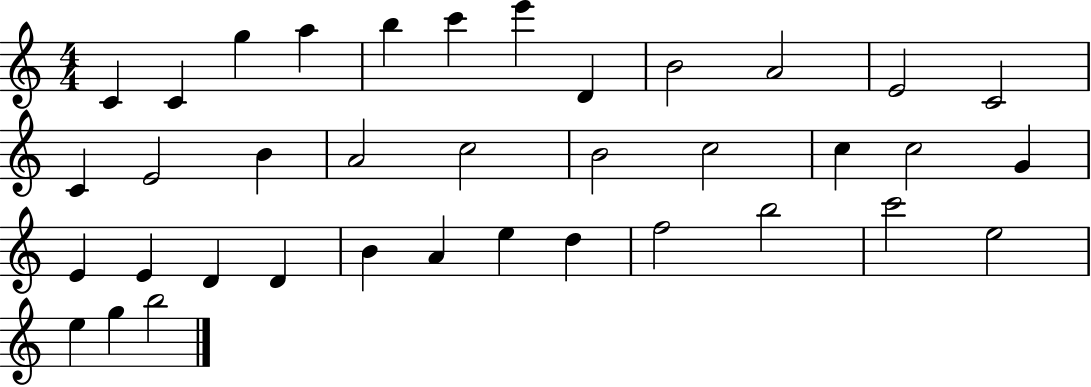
C4/q C4/q G5/q A5/q B5/q C6/q E6/q D4/q B4/h A4/h E4/h C4/h C4/q E4/h B4/q A4/h C5/h B4/h C5/h C5/q C5/h G4/q E4/q E4/q D4/q D4/q B4/q A4/q E5/q D5/q F5/h B5/h C6/h E5/h E5/q G5/q B5/h